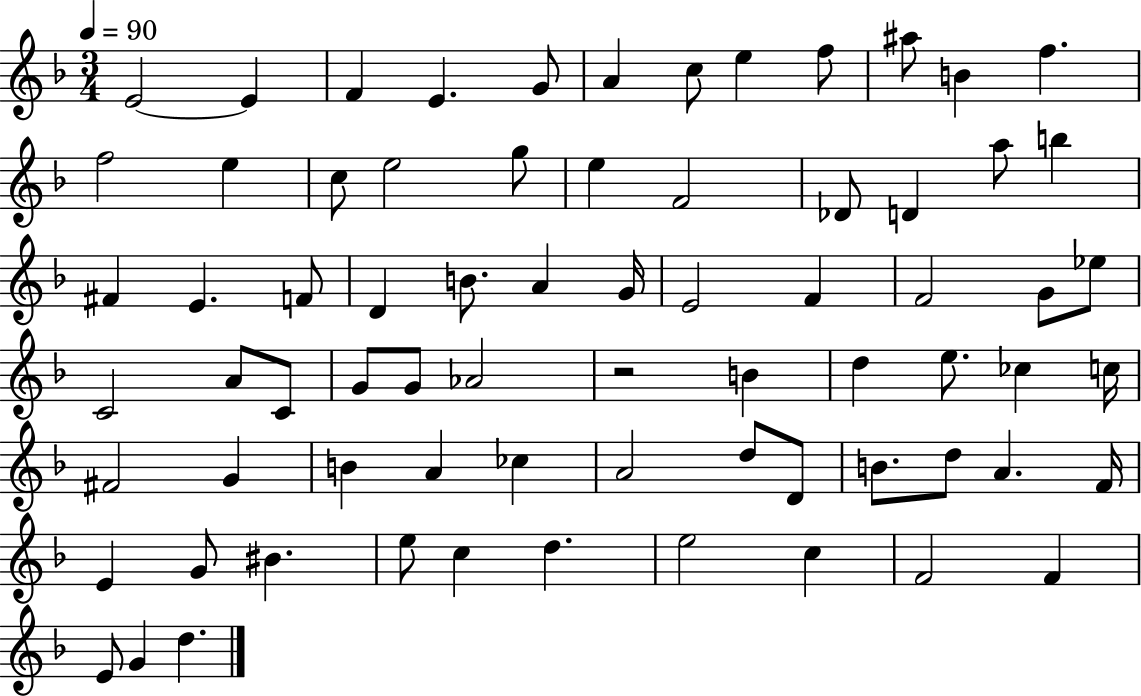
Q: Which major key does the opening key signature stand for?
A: F major